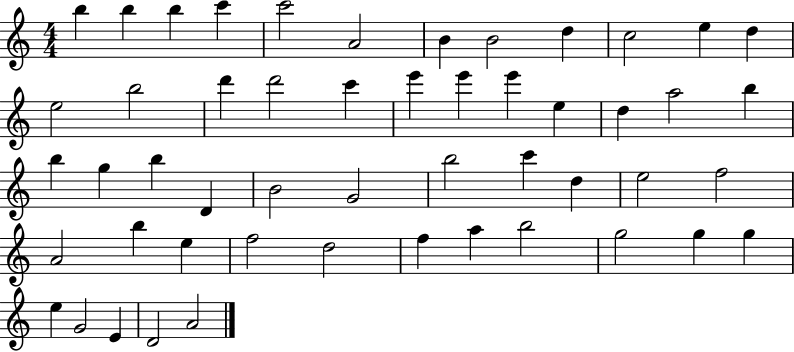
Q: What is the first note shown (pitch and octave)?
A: B5